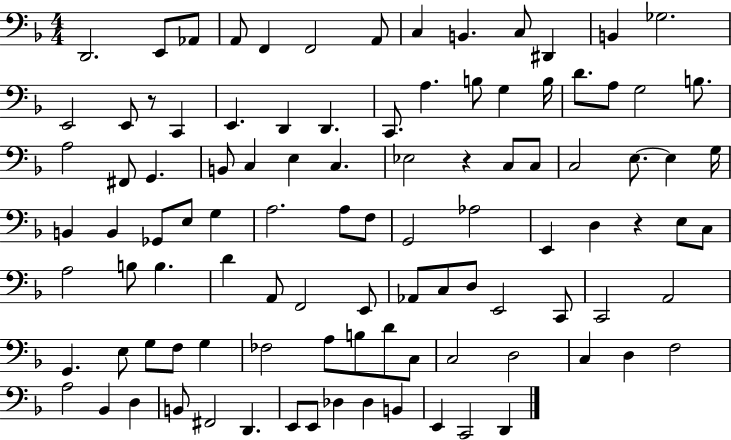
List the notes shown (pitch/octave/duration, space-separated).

D2/h. E2/e Ab2/e A2/e F2/q F2/h A2/e C3/q B2/q. C3/e D#2/q B2/q Gb3/h. E2/h E2/e R/e C2/q E2/q. D2/q D2/q. C2/e. A3/q. B3/e G3/q B3/s D4/e. A3/e G3/h B3/e. A3/h F#2/e G2/q. B2/e C3/q E3/q C3/q. Eb3/h R/q C3/e C3/e C3/h E3/e. E3/q G3/s B2/q B2/q Gb2/e E3/e G3/q A3/h. A3/e F3/e G2/h Ab3/h E2/q D3/q R/q E3/e C3/e A3/h B3/e B3/q. D4/q A2/e F2/h E2/e Ab2/e C3/e D3/e E2/h C2/e C2/h A2/h G2/q. E3/e G3/e F3/e G3/q Fb3/h A3/e B3/e D4/e C3/e C3/h D3/h C3/q D3/q F3/h A3/h Bb2/q D3/q B2/e F#2/h D2/q. E2/e E2/e Db3/q Db3/q B2/q E2/q C2/h D2/q